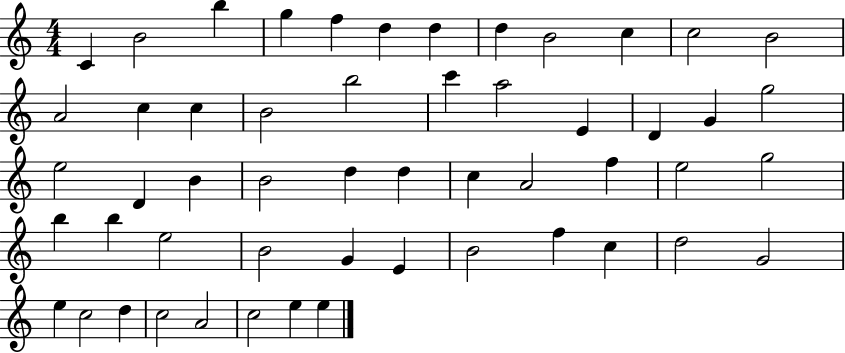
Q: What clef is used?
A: treble